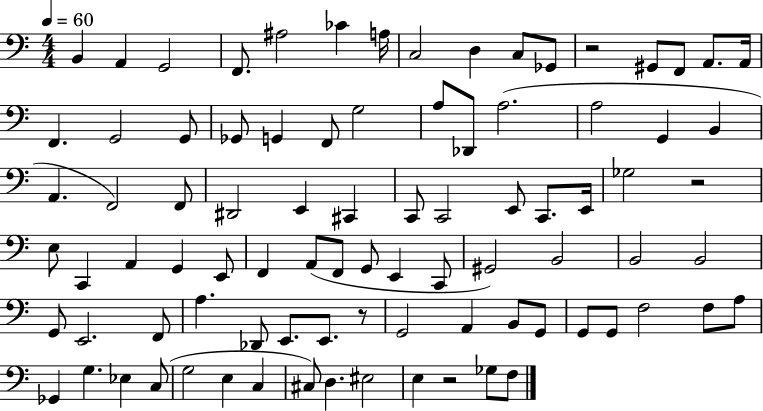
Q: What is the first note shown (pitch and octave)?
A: B2